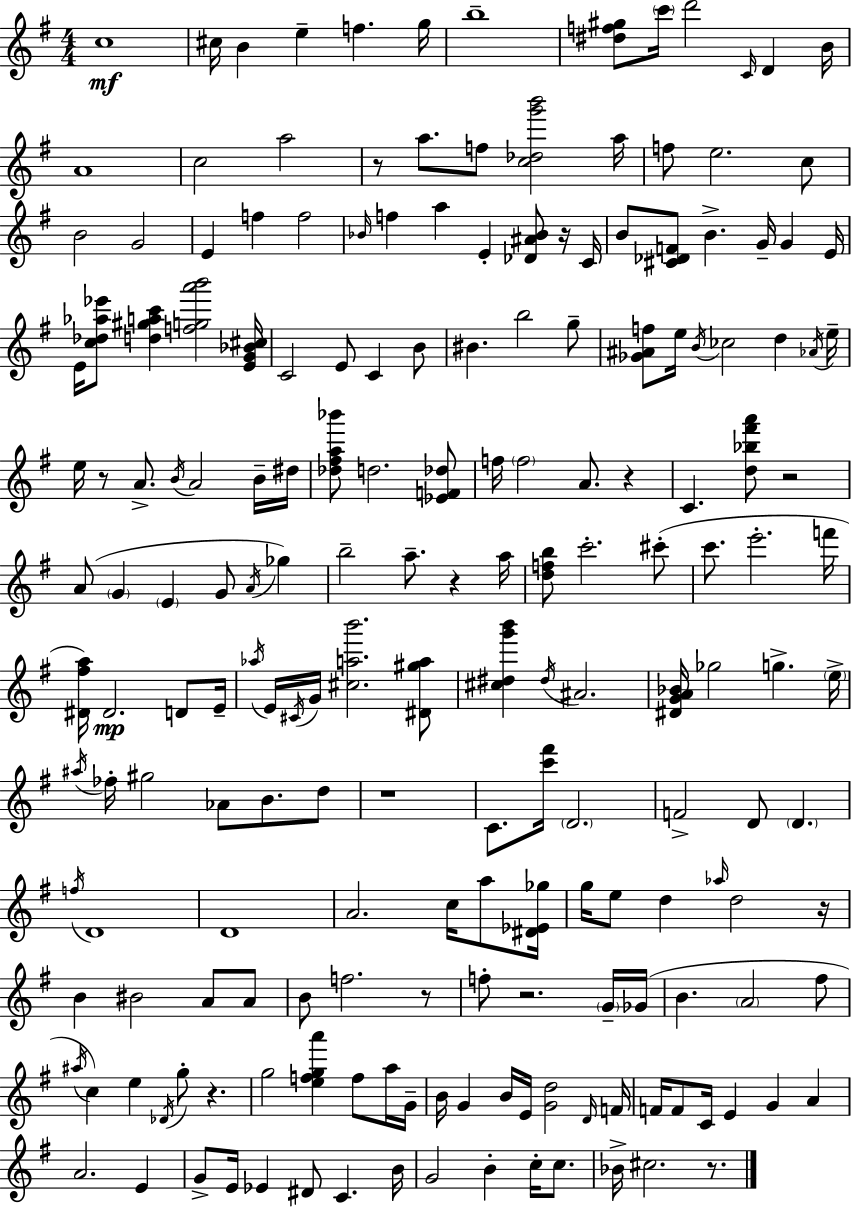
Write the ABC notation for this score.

X:1
T:
M:4/4
L:1/8
K:Em
!mf!c8 | ^c/2 B2 !tenuto!e2 =f3 g/2 | !tenuto!b8 | [^d=f^g] c'/2 =d'4 {C/2} =D2 B/2 |
A8 | c4 a4 | z a3/2 =f [c_dg'b']4 a/2 | =f e6 c |
B4 G4 | E2 =f2 =f4 | {_B/2} =f2 a2 .E2 [_D^A_B] z/2 C/2 | B [^C_D=F] !accent!B3 !tenuto!G/2 G2 E/2 |
E/2 [c_d_a_e'] [=d^g=ac']2 [=f=g=a'b']4 [=E=G_B^c]/2 | C4 E C2 B | ^B3 =b4 !tenuto!g | [_G^A=f] e/2 {/B/2} _c4 d2 {/_A/2} !tenuto!e/2 |
e/2 z !accent!A3/2 {/B/2} A4 !tenuto!B/2 ^d/2 | [_dfa_b'] =d6 [_E=F_d] | =f/2 =f4 A3/2 z2 | C3 [d_bf'a'] z4 |
(A G2 E2 G {/A/2} _g2) | !tenuto!b4 !tenuto!a3/2 z2 a/2 | [d=fb] .c'6 (.^c' | c'3/2 .e'6 =f'/2 |
[^Dfa]/2) !mp!^D6 =D !tenuto!E/2 | {/_a/2} E/2 {/^C/2} G/2 [^c=ab']6 [^D^g=a] | [^c^dg'b']2 {/^d/2} ^A6 | [^DGA_B]/2 _g4 !accent!=g3 !accent!e/2 |
{/^a/2} ._f/2 ^g4 _A B3/2 d | z8 | C3/2 [c'f']/2 D6 | !accent!=F4 D D3 |
{/=f/2} D8 | D8 | A6 c/2 a [^D_E_g]/2 | g/2 e d2 {_a/2} d4 z/2 |
B2 ^B4 A A | B =f6 z | .=f z6 !tenuto!G/2 (_G/2 | B3 A4 f |
{/^a/2} c2) e2 {/_D/2} .g z3 | g4 [e=fga']2 =f a/2 !tenuto!G/2 | B/2 G2 B/2 E/2 [Gd]4 {D/2} =F/2 | =F/2 =F C/2 E2 G2 A2 |
A6 E2 | !accent!G E/2 _E2 ^D C3 B/2 | G4 .B2 .c/2 c3/2 | !accent!_B/2 ^c6 z3/2 |]